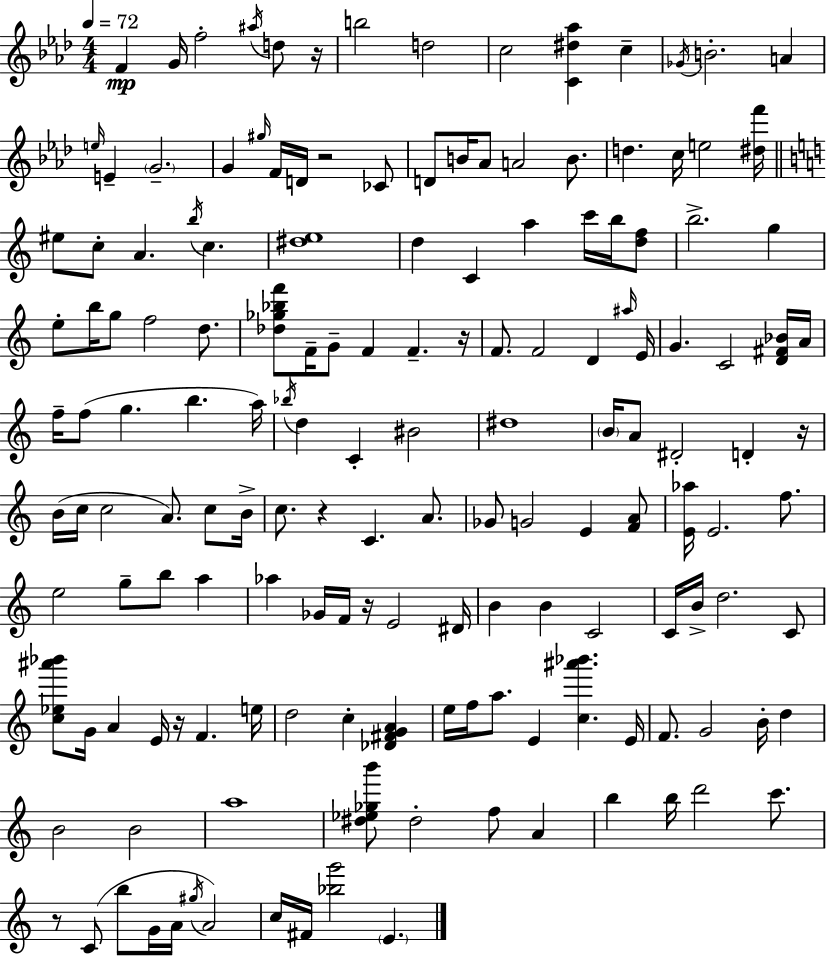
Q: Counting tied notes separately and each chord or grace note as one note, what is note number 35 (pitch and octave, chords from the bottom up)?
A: C5